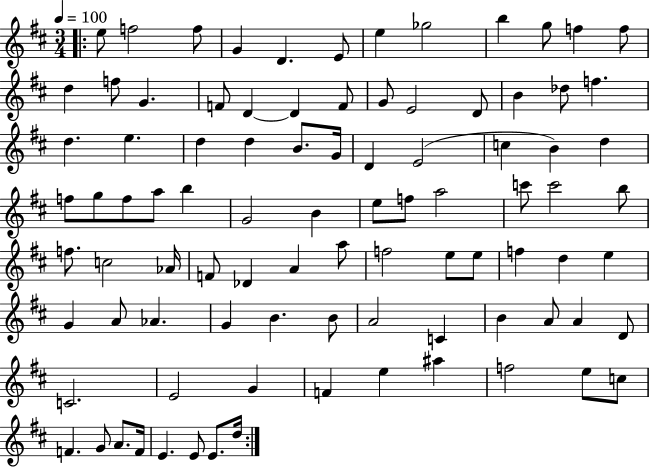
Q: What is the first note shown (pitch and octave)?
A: E5